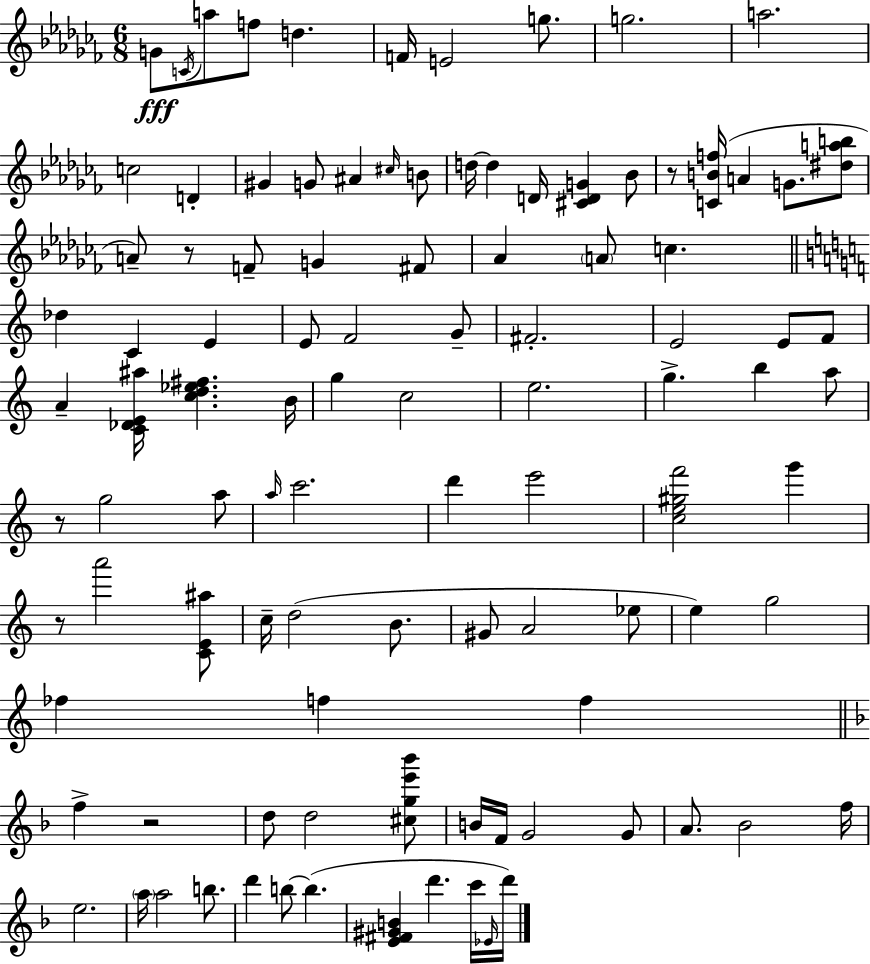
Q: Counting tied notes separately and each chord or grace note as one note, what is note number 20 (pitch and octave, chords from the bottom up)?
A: D4